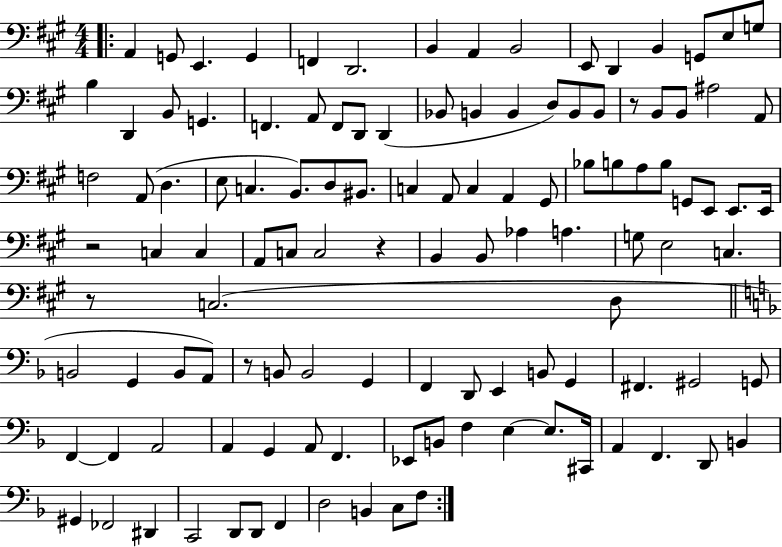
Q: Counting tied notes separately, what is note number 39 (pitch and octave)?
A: C3